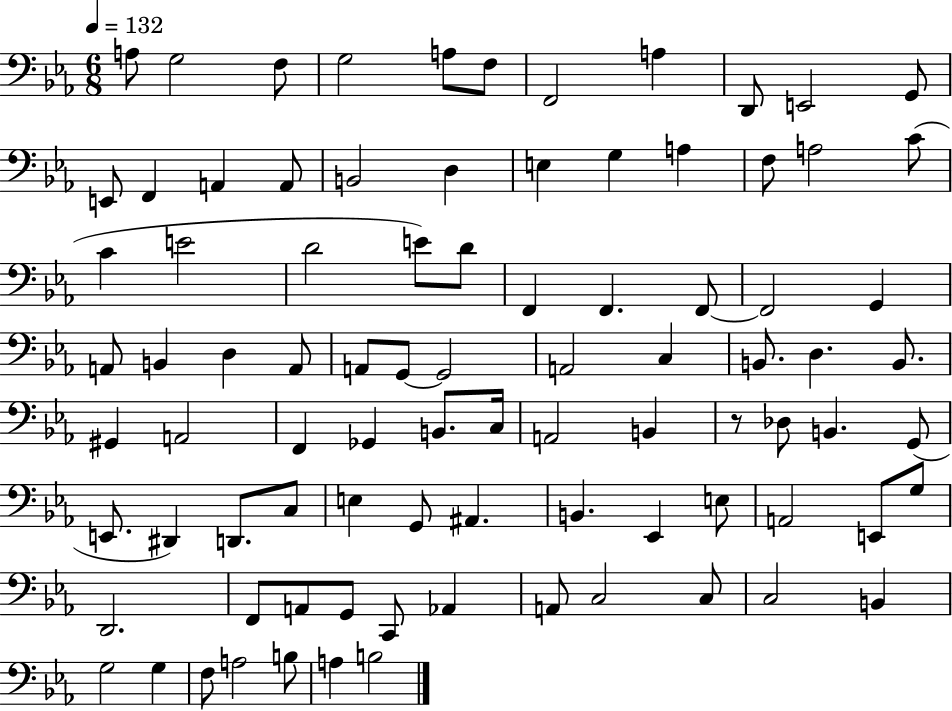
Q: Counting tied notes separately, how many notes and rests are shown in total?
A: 88